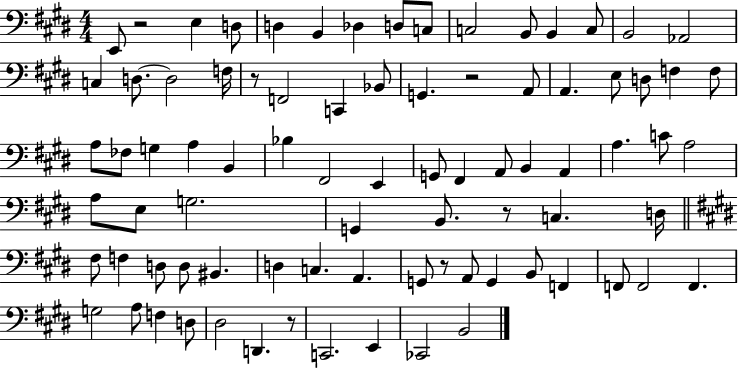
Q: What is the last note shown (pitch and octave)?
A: B2